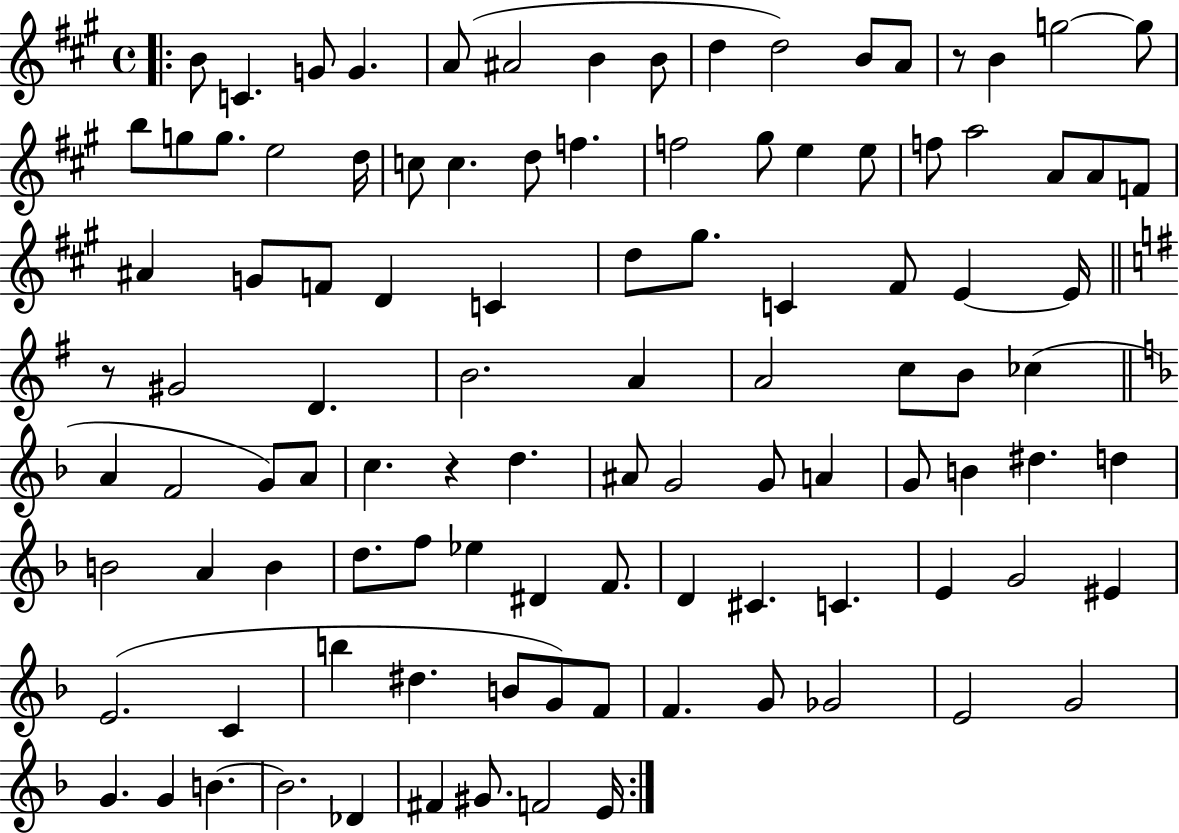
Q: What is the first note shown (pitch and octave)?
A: B4